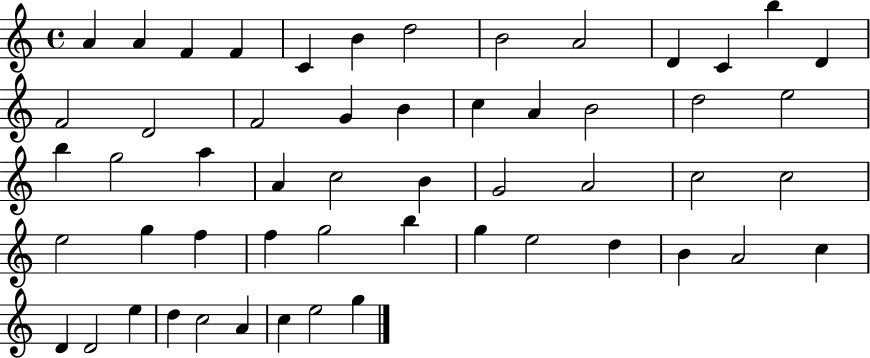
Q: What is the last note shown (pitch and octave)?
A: G5